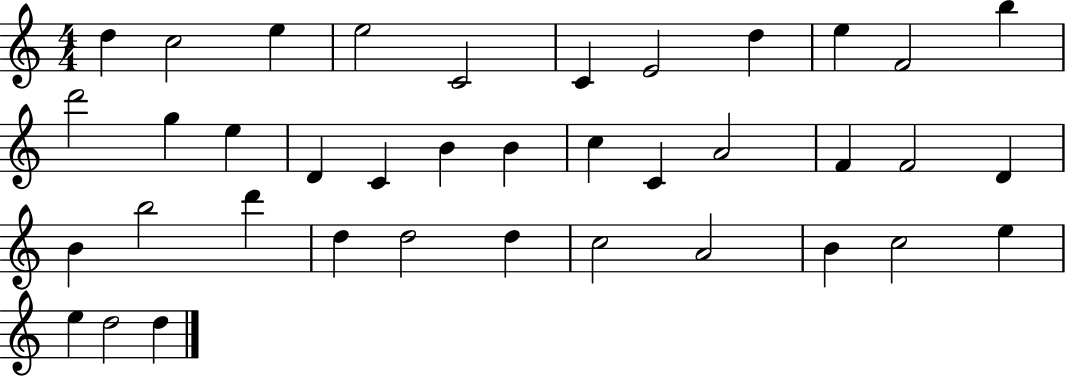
D5/q C5/h E5/q E5/h C4/h C4/q E4/h D5/q E5/q F4/h B5/q D6/h G5/q E5/q D4/q C4/q B4/q B4/q C5/q C4/q A4/h F4/q F4/h D4/q B4/q B5/h D6/q D5/q D5/h D5/q C5/h A4/h B4/q C5/h E5/q E5/q D5/h D5/q